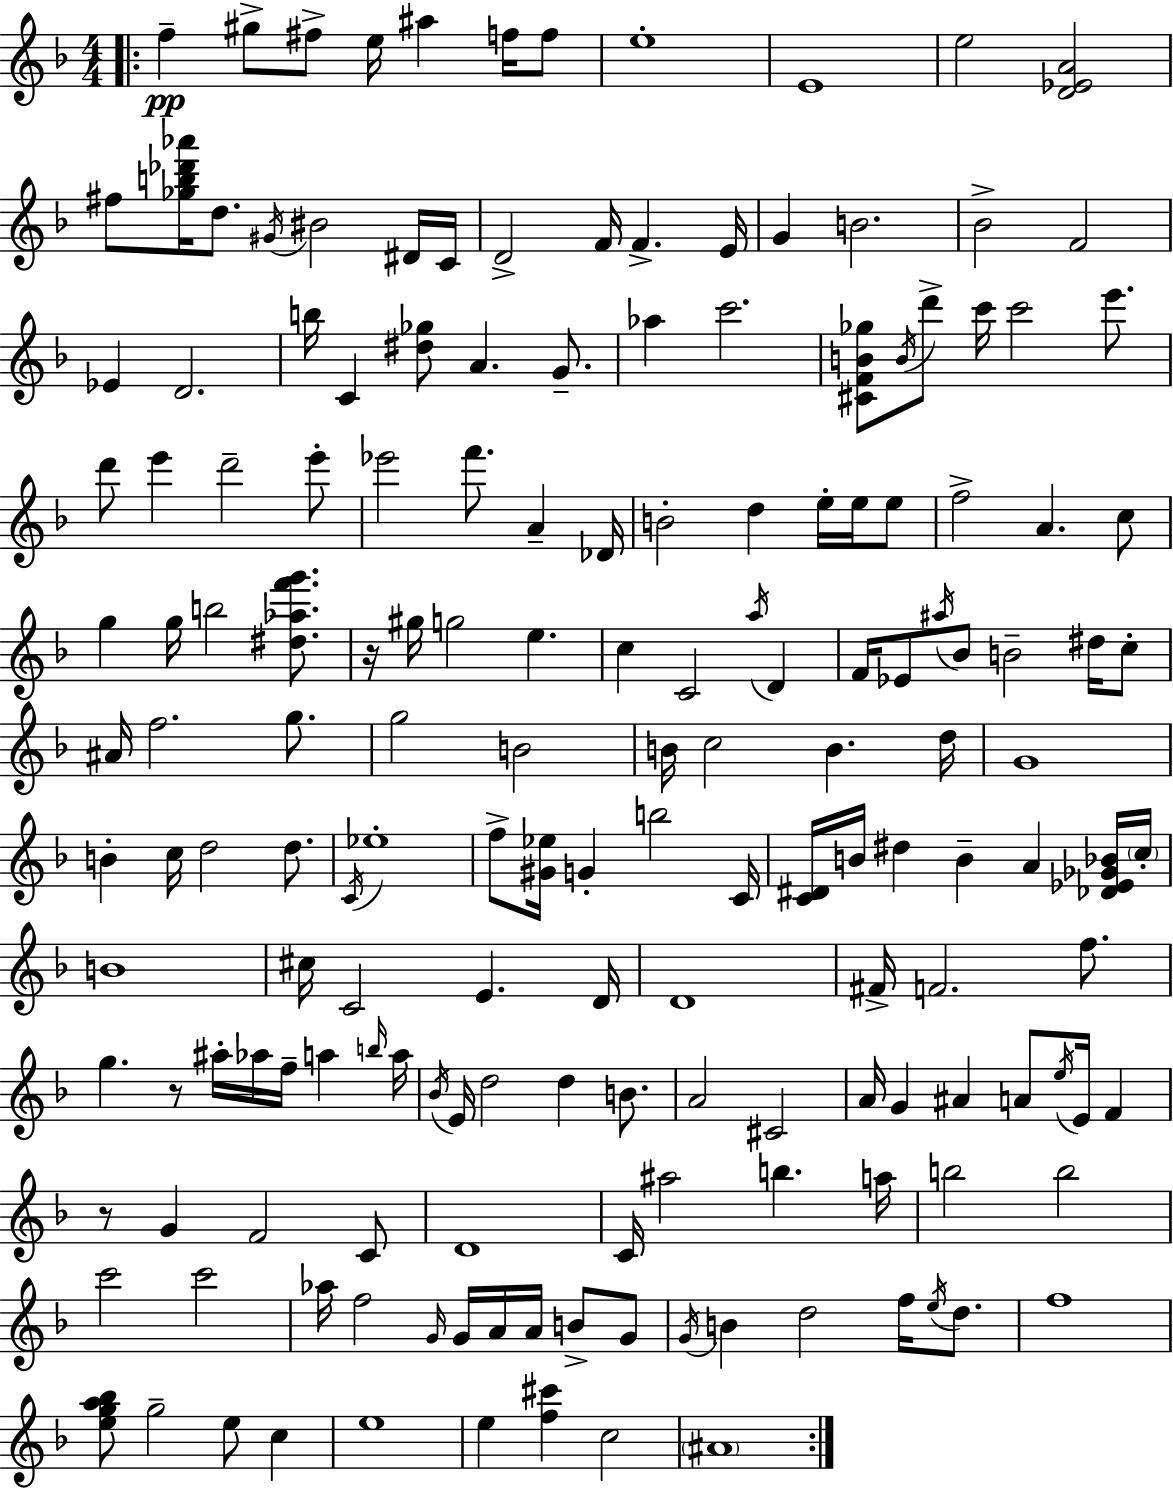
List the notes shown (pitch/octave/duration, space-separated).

F5/q G#5/e F#5/e E5/s A#5/q F5/s F5/e E5/w E4/w E5/h [D4,Eb4,A4]/h F#5/e [Gb5,B5,Db6,Ab6]/s D5/e. {G#4/s} B#4/h D#4/s C4/s D4/h F4/s F4/q. E4/s G4/q B4/h. Bb4/h F4/h Eb4/q D4/h. B5/s C4/q [D#5,Gb5]/e A4/q. G4/e. Ab5/q C6/h. [C#4,F4,B4,Gb5]/e {B4/s} D6/e C6/s C6/h E6/e. D6/e E6/q D6/h E6/e Eb6/h F6/e. A4/q Db4/s B4/h D5/q E5/s E5/s E5/e F5/h A4/q. C5/e G5/q G5/s B5/h [D#5,Ab5,F6,G6]/e. R/s G#5/s G5/h E5/q. C5/q C4/h {A5/s} D4/q F4/s Eb4/e {A#5/s} Bb4/e B4/h D#5/s C5/e A#4/s F5/h. G5/e. G5/h B4/h B4/s C5/h B4/q. D5/s G4/w B4/q C5/s D5/h D5/e. {C4/s} Eb5/w F5/e [G#4,Eb5]/s G4/q B5/h C4/s [C4,D#4]/s B4/s D#5/q B4/q A4/q [Db4,Eb4,Gb4,Bb4]/s C5/s B4/w C#5/s C4/h E4/q. D4/s D4/w F#4/s F4/h. F5/e. G5/q. R/e A#5/s Ab5/s F5/s A5/q {B5/s} A5/s {Bb4/s} E4/s D5/h D5/q B4/e. A4/h C#4/h A4/s G4/q A#4/q A4/e {E5/s} E4/s F4/q R/e G4/q F4/h C4/e D4/w C4/s A#5/h B5/q. A5/s B5/h B5/h C6/h C6/h Ab5/s F5/h {G4/s} G4/s A4/s A4/s B4/e G4/e {G4/s} B4/q D5/h F5/s {E5/s} D5/e. F5/w [E5,G5,A5,Bb5]/e G5/h E5/e C5/q E5/w E5/q [F5,C#6]/q C5/h A#4/w